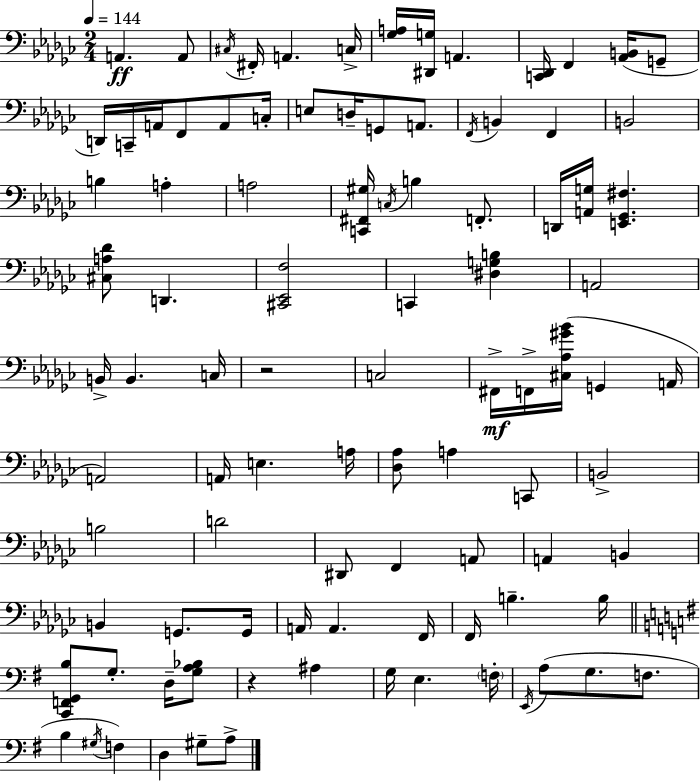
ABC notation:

X:1
T:
M:2/4
L:1/8
Q:1/4=144
K:Ebm clef=bass
!ff!=A,,3 =A,, | {/^C,/2} .^F,,/2 =A,,3 !accent!=C,/2 | [G,=A,]/2 [^D,,=G,]/2 =A,,3 | [=C,,D,,]/2 F,,2 ([A,,=B,,]/2 !tenuto!=G,, |
=D,,/2) !tenuto!=C,,/2 =A,,/2 F,, =A,, .=C,/2 | =E, !tenuto!=D,/2 =G,, =A,,3/2 | {/F,,/2} =B,,2 F,,2 | =B,,4 |
=B,2 .=A,2 | =A,4 | [=C,,^F,,^G,]/2 {/=C,/2} =B,2 .=F,,3/2 | =D,,/2 [=A,,=G,]/2 [=E,,_G,,^F,]3 |
[^C,=A,D] =D,,3 | [^C,,E,,F,]4 | =C,,2 [^D,=G,=B,]2 | =A,,4 |
!accent!=B,,/2 =B,,3 =C,/2 | z4 | =C,4 | !mf!!accent!^F,,/2 !accent!=F,,/2 ([^C,A,^GB]/2 =G,,2 =A,,/2 |
=A,,4) | =A,,/2 =E,3 =A,/2 | [D,A,] =A,2 =C,, | !accent!=B,,4 |
=B,4 | =D4 | ^D,, F,,2 =A,, | =A,,2 =B,,2 |
=B,,2 =G,,3/2 =G,,/2 | =A,,/2 =A,,3 F,,/2 | F,,/2 !tenuto!=B,3 =B,/2 ||
K:G clef=bass
[C,,=F,,G,,B,] .G,3/2 !tenuto!D,/2 [G,A,_B,] | z2 ^A,2 | G,/2 E,3 .=F,/2 | {/E,,/2} (A, G,3/2 =F,3/2 |
B,2 {/^G,/2} =F,2) | D,2 !tenuto!^G, !accent!A, |]